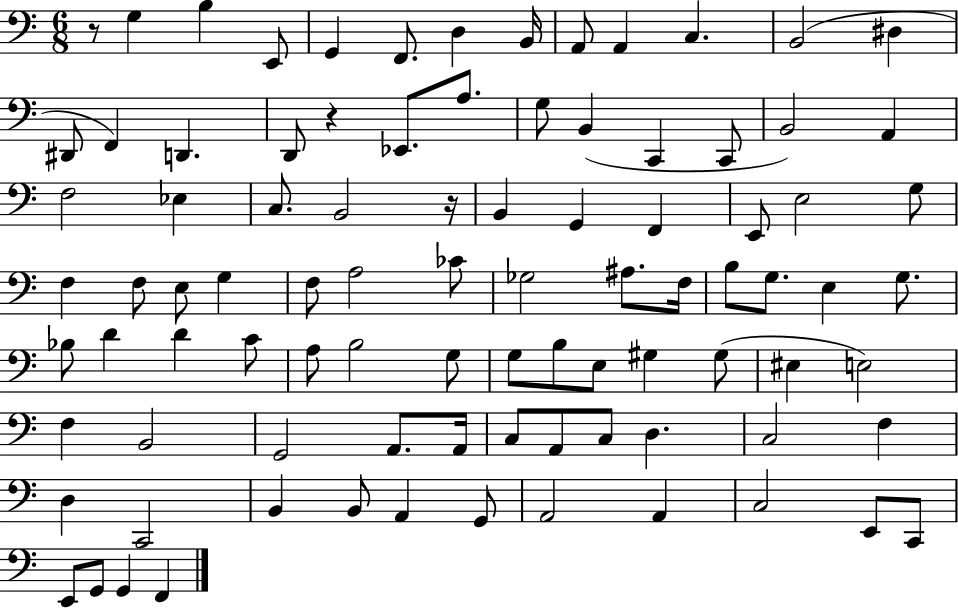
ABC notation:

X:1
T:
M:6/8
L:1/8
K:C clef=bass
z G,2 B,2 E,, | G,,2 F,,3/2 D,2 B,,/2 | A,, A,,2 C,3 | (B,,4 ^D,2 |
^D,, F,,2) =D,,3 | D,, z2 _E,,3/2 A,3/2 | G, (B,,2 C,,2 C,, | B,,4) A,,2 |
F,4 _E,2 | C,3/2 B,,4 z/2 | B,,2 G,,2 F,,2 | E,, E,4 G, |
F,2 F, E, G,2 | F, A,4 _C | _G,4 ^A,3/2 F,/2 | B, G,3/2 E,2 G,3/2 |
_B, D2 D2 C | A, B,4 G, | G, B, E, ^G,2 (^G, | ^E,2 =E,4) |
F,2 B,,4 | G,,4 A,,3/2 A,,/2 | C, A,, C, D,3 | C,4 F,2 |
D,2 C,,4 | B,,2 B,, A,,2 G,, | A,,4 A,,2 | C,4 E,, C,, |
E,, G,, G,,2 F,,2 |]